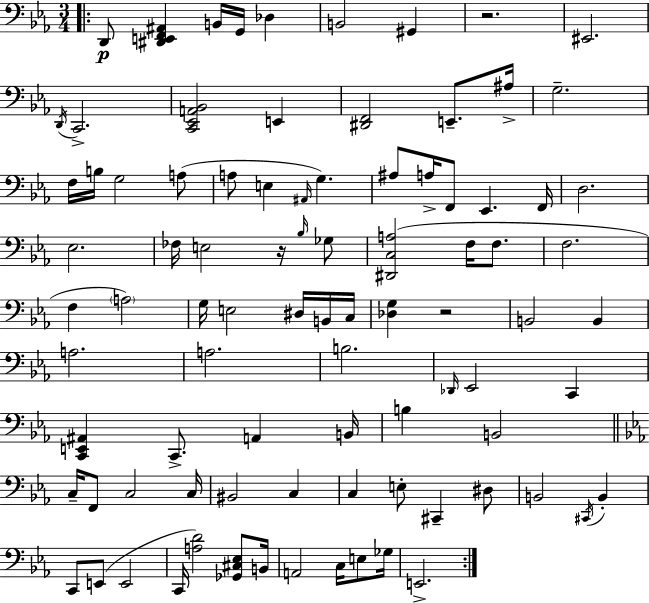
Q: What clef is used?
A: bass